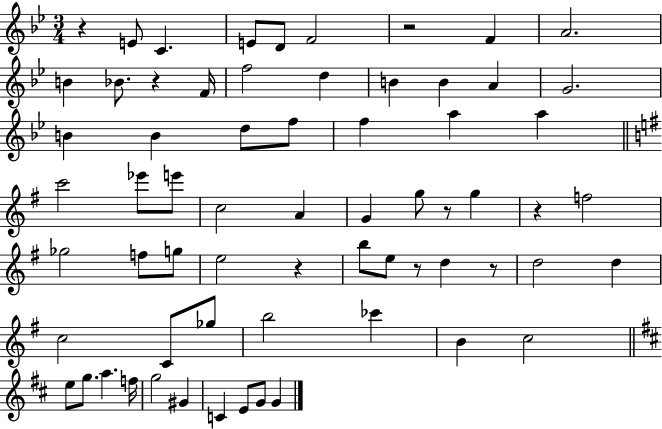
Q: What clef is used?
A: treble